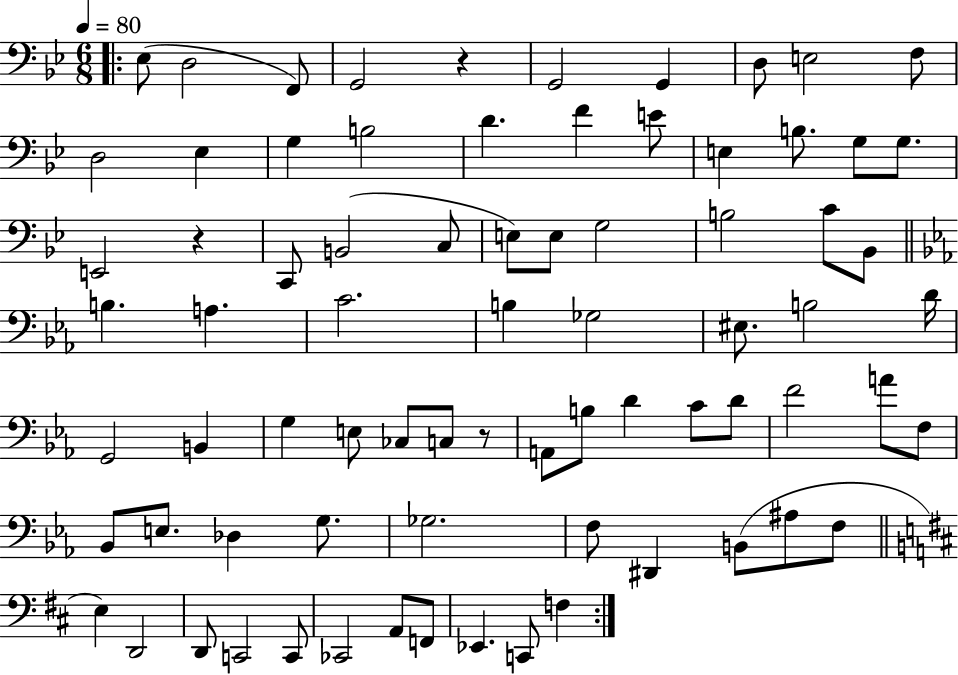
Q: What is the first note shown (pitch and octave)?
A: Eb3